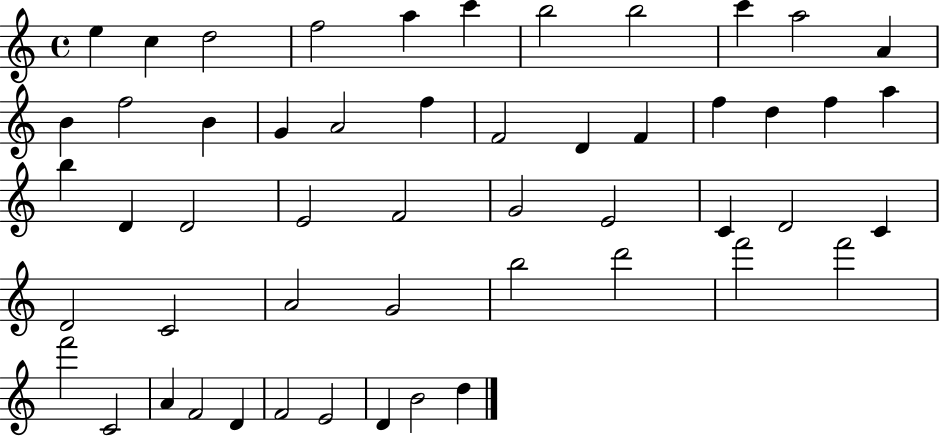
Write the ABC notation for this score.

X:1
T:
M:C
L:1/8
K:C
e2 c2 d4 | f4 a2 c'2 | b4 b4 | c'2 a4 A2 |
B2 f4 B2 | G2 A4 f2 | F4 D2 F2 | f2 d2 f2 a2 |
b2 D2 D4 | E4 F4 | G4 E4 | C2 D4 C2 |
D4 C4 | A4 G4 | b4 d'4 | f'4 f'4 |
f'4 C4 | A2 F4 D2 | F4 E4 | D2 B4 d2 |]